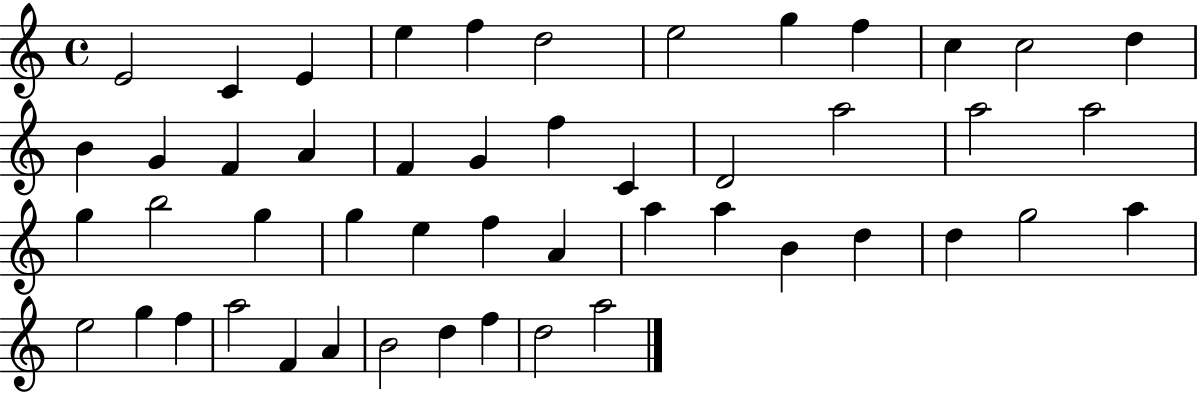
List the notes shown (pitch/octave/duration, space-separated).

E4/h C4/q E4/q E5/q F5/q D5/h E5/h G5/q F5/q C5/q C5/h D5/q B4/q G4/q F4/q A4/q F4/q G4/q F5/q C4/q D4/h A5/h A5/h A5/h G5/q B5/h G5/q G5/q E5/q F5/q A4/q A5/q A5/q B4/q D5/q D5/q G5/h A5/q E5/h G5/q F5/q A5/h F4/q A4/q B4/h D5/q F5/q D5/h A5/h